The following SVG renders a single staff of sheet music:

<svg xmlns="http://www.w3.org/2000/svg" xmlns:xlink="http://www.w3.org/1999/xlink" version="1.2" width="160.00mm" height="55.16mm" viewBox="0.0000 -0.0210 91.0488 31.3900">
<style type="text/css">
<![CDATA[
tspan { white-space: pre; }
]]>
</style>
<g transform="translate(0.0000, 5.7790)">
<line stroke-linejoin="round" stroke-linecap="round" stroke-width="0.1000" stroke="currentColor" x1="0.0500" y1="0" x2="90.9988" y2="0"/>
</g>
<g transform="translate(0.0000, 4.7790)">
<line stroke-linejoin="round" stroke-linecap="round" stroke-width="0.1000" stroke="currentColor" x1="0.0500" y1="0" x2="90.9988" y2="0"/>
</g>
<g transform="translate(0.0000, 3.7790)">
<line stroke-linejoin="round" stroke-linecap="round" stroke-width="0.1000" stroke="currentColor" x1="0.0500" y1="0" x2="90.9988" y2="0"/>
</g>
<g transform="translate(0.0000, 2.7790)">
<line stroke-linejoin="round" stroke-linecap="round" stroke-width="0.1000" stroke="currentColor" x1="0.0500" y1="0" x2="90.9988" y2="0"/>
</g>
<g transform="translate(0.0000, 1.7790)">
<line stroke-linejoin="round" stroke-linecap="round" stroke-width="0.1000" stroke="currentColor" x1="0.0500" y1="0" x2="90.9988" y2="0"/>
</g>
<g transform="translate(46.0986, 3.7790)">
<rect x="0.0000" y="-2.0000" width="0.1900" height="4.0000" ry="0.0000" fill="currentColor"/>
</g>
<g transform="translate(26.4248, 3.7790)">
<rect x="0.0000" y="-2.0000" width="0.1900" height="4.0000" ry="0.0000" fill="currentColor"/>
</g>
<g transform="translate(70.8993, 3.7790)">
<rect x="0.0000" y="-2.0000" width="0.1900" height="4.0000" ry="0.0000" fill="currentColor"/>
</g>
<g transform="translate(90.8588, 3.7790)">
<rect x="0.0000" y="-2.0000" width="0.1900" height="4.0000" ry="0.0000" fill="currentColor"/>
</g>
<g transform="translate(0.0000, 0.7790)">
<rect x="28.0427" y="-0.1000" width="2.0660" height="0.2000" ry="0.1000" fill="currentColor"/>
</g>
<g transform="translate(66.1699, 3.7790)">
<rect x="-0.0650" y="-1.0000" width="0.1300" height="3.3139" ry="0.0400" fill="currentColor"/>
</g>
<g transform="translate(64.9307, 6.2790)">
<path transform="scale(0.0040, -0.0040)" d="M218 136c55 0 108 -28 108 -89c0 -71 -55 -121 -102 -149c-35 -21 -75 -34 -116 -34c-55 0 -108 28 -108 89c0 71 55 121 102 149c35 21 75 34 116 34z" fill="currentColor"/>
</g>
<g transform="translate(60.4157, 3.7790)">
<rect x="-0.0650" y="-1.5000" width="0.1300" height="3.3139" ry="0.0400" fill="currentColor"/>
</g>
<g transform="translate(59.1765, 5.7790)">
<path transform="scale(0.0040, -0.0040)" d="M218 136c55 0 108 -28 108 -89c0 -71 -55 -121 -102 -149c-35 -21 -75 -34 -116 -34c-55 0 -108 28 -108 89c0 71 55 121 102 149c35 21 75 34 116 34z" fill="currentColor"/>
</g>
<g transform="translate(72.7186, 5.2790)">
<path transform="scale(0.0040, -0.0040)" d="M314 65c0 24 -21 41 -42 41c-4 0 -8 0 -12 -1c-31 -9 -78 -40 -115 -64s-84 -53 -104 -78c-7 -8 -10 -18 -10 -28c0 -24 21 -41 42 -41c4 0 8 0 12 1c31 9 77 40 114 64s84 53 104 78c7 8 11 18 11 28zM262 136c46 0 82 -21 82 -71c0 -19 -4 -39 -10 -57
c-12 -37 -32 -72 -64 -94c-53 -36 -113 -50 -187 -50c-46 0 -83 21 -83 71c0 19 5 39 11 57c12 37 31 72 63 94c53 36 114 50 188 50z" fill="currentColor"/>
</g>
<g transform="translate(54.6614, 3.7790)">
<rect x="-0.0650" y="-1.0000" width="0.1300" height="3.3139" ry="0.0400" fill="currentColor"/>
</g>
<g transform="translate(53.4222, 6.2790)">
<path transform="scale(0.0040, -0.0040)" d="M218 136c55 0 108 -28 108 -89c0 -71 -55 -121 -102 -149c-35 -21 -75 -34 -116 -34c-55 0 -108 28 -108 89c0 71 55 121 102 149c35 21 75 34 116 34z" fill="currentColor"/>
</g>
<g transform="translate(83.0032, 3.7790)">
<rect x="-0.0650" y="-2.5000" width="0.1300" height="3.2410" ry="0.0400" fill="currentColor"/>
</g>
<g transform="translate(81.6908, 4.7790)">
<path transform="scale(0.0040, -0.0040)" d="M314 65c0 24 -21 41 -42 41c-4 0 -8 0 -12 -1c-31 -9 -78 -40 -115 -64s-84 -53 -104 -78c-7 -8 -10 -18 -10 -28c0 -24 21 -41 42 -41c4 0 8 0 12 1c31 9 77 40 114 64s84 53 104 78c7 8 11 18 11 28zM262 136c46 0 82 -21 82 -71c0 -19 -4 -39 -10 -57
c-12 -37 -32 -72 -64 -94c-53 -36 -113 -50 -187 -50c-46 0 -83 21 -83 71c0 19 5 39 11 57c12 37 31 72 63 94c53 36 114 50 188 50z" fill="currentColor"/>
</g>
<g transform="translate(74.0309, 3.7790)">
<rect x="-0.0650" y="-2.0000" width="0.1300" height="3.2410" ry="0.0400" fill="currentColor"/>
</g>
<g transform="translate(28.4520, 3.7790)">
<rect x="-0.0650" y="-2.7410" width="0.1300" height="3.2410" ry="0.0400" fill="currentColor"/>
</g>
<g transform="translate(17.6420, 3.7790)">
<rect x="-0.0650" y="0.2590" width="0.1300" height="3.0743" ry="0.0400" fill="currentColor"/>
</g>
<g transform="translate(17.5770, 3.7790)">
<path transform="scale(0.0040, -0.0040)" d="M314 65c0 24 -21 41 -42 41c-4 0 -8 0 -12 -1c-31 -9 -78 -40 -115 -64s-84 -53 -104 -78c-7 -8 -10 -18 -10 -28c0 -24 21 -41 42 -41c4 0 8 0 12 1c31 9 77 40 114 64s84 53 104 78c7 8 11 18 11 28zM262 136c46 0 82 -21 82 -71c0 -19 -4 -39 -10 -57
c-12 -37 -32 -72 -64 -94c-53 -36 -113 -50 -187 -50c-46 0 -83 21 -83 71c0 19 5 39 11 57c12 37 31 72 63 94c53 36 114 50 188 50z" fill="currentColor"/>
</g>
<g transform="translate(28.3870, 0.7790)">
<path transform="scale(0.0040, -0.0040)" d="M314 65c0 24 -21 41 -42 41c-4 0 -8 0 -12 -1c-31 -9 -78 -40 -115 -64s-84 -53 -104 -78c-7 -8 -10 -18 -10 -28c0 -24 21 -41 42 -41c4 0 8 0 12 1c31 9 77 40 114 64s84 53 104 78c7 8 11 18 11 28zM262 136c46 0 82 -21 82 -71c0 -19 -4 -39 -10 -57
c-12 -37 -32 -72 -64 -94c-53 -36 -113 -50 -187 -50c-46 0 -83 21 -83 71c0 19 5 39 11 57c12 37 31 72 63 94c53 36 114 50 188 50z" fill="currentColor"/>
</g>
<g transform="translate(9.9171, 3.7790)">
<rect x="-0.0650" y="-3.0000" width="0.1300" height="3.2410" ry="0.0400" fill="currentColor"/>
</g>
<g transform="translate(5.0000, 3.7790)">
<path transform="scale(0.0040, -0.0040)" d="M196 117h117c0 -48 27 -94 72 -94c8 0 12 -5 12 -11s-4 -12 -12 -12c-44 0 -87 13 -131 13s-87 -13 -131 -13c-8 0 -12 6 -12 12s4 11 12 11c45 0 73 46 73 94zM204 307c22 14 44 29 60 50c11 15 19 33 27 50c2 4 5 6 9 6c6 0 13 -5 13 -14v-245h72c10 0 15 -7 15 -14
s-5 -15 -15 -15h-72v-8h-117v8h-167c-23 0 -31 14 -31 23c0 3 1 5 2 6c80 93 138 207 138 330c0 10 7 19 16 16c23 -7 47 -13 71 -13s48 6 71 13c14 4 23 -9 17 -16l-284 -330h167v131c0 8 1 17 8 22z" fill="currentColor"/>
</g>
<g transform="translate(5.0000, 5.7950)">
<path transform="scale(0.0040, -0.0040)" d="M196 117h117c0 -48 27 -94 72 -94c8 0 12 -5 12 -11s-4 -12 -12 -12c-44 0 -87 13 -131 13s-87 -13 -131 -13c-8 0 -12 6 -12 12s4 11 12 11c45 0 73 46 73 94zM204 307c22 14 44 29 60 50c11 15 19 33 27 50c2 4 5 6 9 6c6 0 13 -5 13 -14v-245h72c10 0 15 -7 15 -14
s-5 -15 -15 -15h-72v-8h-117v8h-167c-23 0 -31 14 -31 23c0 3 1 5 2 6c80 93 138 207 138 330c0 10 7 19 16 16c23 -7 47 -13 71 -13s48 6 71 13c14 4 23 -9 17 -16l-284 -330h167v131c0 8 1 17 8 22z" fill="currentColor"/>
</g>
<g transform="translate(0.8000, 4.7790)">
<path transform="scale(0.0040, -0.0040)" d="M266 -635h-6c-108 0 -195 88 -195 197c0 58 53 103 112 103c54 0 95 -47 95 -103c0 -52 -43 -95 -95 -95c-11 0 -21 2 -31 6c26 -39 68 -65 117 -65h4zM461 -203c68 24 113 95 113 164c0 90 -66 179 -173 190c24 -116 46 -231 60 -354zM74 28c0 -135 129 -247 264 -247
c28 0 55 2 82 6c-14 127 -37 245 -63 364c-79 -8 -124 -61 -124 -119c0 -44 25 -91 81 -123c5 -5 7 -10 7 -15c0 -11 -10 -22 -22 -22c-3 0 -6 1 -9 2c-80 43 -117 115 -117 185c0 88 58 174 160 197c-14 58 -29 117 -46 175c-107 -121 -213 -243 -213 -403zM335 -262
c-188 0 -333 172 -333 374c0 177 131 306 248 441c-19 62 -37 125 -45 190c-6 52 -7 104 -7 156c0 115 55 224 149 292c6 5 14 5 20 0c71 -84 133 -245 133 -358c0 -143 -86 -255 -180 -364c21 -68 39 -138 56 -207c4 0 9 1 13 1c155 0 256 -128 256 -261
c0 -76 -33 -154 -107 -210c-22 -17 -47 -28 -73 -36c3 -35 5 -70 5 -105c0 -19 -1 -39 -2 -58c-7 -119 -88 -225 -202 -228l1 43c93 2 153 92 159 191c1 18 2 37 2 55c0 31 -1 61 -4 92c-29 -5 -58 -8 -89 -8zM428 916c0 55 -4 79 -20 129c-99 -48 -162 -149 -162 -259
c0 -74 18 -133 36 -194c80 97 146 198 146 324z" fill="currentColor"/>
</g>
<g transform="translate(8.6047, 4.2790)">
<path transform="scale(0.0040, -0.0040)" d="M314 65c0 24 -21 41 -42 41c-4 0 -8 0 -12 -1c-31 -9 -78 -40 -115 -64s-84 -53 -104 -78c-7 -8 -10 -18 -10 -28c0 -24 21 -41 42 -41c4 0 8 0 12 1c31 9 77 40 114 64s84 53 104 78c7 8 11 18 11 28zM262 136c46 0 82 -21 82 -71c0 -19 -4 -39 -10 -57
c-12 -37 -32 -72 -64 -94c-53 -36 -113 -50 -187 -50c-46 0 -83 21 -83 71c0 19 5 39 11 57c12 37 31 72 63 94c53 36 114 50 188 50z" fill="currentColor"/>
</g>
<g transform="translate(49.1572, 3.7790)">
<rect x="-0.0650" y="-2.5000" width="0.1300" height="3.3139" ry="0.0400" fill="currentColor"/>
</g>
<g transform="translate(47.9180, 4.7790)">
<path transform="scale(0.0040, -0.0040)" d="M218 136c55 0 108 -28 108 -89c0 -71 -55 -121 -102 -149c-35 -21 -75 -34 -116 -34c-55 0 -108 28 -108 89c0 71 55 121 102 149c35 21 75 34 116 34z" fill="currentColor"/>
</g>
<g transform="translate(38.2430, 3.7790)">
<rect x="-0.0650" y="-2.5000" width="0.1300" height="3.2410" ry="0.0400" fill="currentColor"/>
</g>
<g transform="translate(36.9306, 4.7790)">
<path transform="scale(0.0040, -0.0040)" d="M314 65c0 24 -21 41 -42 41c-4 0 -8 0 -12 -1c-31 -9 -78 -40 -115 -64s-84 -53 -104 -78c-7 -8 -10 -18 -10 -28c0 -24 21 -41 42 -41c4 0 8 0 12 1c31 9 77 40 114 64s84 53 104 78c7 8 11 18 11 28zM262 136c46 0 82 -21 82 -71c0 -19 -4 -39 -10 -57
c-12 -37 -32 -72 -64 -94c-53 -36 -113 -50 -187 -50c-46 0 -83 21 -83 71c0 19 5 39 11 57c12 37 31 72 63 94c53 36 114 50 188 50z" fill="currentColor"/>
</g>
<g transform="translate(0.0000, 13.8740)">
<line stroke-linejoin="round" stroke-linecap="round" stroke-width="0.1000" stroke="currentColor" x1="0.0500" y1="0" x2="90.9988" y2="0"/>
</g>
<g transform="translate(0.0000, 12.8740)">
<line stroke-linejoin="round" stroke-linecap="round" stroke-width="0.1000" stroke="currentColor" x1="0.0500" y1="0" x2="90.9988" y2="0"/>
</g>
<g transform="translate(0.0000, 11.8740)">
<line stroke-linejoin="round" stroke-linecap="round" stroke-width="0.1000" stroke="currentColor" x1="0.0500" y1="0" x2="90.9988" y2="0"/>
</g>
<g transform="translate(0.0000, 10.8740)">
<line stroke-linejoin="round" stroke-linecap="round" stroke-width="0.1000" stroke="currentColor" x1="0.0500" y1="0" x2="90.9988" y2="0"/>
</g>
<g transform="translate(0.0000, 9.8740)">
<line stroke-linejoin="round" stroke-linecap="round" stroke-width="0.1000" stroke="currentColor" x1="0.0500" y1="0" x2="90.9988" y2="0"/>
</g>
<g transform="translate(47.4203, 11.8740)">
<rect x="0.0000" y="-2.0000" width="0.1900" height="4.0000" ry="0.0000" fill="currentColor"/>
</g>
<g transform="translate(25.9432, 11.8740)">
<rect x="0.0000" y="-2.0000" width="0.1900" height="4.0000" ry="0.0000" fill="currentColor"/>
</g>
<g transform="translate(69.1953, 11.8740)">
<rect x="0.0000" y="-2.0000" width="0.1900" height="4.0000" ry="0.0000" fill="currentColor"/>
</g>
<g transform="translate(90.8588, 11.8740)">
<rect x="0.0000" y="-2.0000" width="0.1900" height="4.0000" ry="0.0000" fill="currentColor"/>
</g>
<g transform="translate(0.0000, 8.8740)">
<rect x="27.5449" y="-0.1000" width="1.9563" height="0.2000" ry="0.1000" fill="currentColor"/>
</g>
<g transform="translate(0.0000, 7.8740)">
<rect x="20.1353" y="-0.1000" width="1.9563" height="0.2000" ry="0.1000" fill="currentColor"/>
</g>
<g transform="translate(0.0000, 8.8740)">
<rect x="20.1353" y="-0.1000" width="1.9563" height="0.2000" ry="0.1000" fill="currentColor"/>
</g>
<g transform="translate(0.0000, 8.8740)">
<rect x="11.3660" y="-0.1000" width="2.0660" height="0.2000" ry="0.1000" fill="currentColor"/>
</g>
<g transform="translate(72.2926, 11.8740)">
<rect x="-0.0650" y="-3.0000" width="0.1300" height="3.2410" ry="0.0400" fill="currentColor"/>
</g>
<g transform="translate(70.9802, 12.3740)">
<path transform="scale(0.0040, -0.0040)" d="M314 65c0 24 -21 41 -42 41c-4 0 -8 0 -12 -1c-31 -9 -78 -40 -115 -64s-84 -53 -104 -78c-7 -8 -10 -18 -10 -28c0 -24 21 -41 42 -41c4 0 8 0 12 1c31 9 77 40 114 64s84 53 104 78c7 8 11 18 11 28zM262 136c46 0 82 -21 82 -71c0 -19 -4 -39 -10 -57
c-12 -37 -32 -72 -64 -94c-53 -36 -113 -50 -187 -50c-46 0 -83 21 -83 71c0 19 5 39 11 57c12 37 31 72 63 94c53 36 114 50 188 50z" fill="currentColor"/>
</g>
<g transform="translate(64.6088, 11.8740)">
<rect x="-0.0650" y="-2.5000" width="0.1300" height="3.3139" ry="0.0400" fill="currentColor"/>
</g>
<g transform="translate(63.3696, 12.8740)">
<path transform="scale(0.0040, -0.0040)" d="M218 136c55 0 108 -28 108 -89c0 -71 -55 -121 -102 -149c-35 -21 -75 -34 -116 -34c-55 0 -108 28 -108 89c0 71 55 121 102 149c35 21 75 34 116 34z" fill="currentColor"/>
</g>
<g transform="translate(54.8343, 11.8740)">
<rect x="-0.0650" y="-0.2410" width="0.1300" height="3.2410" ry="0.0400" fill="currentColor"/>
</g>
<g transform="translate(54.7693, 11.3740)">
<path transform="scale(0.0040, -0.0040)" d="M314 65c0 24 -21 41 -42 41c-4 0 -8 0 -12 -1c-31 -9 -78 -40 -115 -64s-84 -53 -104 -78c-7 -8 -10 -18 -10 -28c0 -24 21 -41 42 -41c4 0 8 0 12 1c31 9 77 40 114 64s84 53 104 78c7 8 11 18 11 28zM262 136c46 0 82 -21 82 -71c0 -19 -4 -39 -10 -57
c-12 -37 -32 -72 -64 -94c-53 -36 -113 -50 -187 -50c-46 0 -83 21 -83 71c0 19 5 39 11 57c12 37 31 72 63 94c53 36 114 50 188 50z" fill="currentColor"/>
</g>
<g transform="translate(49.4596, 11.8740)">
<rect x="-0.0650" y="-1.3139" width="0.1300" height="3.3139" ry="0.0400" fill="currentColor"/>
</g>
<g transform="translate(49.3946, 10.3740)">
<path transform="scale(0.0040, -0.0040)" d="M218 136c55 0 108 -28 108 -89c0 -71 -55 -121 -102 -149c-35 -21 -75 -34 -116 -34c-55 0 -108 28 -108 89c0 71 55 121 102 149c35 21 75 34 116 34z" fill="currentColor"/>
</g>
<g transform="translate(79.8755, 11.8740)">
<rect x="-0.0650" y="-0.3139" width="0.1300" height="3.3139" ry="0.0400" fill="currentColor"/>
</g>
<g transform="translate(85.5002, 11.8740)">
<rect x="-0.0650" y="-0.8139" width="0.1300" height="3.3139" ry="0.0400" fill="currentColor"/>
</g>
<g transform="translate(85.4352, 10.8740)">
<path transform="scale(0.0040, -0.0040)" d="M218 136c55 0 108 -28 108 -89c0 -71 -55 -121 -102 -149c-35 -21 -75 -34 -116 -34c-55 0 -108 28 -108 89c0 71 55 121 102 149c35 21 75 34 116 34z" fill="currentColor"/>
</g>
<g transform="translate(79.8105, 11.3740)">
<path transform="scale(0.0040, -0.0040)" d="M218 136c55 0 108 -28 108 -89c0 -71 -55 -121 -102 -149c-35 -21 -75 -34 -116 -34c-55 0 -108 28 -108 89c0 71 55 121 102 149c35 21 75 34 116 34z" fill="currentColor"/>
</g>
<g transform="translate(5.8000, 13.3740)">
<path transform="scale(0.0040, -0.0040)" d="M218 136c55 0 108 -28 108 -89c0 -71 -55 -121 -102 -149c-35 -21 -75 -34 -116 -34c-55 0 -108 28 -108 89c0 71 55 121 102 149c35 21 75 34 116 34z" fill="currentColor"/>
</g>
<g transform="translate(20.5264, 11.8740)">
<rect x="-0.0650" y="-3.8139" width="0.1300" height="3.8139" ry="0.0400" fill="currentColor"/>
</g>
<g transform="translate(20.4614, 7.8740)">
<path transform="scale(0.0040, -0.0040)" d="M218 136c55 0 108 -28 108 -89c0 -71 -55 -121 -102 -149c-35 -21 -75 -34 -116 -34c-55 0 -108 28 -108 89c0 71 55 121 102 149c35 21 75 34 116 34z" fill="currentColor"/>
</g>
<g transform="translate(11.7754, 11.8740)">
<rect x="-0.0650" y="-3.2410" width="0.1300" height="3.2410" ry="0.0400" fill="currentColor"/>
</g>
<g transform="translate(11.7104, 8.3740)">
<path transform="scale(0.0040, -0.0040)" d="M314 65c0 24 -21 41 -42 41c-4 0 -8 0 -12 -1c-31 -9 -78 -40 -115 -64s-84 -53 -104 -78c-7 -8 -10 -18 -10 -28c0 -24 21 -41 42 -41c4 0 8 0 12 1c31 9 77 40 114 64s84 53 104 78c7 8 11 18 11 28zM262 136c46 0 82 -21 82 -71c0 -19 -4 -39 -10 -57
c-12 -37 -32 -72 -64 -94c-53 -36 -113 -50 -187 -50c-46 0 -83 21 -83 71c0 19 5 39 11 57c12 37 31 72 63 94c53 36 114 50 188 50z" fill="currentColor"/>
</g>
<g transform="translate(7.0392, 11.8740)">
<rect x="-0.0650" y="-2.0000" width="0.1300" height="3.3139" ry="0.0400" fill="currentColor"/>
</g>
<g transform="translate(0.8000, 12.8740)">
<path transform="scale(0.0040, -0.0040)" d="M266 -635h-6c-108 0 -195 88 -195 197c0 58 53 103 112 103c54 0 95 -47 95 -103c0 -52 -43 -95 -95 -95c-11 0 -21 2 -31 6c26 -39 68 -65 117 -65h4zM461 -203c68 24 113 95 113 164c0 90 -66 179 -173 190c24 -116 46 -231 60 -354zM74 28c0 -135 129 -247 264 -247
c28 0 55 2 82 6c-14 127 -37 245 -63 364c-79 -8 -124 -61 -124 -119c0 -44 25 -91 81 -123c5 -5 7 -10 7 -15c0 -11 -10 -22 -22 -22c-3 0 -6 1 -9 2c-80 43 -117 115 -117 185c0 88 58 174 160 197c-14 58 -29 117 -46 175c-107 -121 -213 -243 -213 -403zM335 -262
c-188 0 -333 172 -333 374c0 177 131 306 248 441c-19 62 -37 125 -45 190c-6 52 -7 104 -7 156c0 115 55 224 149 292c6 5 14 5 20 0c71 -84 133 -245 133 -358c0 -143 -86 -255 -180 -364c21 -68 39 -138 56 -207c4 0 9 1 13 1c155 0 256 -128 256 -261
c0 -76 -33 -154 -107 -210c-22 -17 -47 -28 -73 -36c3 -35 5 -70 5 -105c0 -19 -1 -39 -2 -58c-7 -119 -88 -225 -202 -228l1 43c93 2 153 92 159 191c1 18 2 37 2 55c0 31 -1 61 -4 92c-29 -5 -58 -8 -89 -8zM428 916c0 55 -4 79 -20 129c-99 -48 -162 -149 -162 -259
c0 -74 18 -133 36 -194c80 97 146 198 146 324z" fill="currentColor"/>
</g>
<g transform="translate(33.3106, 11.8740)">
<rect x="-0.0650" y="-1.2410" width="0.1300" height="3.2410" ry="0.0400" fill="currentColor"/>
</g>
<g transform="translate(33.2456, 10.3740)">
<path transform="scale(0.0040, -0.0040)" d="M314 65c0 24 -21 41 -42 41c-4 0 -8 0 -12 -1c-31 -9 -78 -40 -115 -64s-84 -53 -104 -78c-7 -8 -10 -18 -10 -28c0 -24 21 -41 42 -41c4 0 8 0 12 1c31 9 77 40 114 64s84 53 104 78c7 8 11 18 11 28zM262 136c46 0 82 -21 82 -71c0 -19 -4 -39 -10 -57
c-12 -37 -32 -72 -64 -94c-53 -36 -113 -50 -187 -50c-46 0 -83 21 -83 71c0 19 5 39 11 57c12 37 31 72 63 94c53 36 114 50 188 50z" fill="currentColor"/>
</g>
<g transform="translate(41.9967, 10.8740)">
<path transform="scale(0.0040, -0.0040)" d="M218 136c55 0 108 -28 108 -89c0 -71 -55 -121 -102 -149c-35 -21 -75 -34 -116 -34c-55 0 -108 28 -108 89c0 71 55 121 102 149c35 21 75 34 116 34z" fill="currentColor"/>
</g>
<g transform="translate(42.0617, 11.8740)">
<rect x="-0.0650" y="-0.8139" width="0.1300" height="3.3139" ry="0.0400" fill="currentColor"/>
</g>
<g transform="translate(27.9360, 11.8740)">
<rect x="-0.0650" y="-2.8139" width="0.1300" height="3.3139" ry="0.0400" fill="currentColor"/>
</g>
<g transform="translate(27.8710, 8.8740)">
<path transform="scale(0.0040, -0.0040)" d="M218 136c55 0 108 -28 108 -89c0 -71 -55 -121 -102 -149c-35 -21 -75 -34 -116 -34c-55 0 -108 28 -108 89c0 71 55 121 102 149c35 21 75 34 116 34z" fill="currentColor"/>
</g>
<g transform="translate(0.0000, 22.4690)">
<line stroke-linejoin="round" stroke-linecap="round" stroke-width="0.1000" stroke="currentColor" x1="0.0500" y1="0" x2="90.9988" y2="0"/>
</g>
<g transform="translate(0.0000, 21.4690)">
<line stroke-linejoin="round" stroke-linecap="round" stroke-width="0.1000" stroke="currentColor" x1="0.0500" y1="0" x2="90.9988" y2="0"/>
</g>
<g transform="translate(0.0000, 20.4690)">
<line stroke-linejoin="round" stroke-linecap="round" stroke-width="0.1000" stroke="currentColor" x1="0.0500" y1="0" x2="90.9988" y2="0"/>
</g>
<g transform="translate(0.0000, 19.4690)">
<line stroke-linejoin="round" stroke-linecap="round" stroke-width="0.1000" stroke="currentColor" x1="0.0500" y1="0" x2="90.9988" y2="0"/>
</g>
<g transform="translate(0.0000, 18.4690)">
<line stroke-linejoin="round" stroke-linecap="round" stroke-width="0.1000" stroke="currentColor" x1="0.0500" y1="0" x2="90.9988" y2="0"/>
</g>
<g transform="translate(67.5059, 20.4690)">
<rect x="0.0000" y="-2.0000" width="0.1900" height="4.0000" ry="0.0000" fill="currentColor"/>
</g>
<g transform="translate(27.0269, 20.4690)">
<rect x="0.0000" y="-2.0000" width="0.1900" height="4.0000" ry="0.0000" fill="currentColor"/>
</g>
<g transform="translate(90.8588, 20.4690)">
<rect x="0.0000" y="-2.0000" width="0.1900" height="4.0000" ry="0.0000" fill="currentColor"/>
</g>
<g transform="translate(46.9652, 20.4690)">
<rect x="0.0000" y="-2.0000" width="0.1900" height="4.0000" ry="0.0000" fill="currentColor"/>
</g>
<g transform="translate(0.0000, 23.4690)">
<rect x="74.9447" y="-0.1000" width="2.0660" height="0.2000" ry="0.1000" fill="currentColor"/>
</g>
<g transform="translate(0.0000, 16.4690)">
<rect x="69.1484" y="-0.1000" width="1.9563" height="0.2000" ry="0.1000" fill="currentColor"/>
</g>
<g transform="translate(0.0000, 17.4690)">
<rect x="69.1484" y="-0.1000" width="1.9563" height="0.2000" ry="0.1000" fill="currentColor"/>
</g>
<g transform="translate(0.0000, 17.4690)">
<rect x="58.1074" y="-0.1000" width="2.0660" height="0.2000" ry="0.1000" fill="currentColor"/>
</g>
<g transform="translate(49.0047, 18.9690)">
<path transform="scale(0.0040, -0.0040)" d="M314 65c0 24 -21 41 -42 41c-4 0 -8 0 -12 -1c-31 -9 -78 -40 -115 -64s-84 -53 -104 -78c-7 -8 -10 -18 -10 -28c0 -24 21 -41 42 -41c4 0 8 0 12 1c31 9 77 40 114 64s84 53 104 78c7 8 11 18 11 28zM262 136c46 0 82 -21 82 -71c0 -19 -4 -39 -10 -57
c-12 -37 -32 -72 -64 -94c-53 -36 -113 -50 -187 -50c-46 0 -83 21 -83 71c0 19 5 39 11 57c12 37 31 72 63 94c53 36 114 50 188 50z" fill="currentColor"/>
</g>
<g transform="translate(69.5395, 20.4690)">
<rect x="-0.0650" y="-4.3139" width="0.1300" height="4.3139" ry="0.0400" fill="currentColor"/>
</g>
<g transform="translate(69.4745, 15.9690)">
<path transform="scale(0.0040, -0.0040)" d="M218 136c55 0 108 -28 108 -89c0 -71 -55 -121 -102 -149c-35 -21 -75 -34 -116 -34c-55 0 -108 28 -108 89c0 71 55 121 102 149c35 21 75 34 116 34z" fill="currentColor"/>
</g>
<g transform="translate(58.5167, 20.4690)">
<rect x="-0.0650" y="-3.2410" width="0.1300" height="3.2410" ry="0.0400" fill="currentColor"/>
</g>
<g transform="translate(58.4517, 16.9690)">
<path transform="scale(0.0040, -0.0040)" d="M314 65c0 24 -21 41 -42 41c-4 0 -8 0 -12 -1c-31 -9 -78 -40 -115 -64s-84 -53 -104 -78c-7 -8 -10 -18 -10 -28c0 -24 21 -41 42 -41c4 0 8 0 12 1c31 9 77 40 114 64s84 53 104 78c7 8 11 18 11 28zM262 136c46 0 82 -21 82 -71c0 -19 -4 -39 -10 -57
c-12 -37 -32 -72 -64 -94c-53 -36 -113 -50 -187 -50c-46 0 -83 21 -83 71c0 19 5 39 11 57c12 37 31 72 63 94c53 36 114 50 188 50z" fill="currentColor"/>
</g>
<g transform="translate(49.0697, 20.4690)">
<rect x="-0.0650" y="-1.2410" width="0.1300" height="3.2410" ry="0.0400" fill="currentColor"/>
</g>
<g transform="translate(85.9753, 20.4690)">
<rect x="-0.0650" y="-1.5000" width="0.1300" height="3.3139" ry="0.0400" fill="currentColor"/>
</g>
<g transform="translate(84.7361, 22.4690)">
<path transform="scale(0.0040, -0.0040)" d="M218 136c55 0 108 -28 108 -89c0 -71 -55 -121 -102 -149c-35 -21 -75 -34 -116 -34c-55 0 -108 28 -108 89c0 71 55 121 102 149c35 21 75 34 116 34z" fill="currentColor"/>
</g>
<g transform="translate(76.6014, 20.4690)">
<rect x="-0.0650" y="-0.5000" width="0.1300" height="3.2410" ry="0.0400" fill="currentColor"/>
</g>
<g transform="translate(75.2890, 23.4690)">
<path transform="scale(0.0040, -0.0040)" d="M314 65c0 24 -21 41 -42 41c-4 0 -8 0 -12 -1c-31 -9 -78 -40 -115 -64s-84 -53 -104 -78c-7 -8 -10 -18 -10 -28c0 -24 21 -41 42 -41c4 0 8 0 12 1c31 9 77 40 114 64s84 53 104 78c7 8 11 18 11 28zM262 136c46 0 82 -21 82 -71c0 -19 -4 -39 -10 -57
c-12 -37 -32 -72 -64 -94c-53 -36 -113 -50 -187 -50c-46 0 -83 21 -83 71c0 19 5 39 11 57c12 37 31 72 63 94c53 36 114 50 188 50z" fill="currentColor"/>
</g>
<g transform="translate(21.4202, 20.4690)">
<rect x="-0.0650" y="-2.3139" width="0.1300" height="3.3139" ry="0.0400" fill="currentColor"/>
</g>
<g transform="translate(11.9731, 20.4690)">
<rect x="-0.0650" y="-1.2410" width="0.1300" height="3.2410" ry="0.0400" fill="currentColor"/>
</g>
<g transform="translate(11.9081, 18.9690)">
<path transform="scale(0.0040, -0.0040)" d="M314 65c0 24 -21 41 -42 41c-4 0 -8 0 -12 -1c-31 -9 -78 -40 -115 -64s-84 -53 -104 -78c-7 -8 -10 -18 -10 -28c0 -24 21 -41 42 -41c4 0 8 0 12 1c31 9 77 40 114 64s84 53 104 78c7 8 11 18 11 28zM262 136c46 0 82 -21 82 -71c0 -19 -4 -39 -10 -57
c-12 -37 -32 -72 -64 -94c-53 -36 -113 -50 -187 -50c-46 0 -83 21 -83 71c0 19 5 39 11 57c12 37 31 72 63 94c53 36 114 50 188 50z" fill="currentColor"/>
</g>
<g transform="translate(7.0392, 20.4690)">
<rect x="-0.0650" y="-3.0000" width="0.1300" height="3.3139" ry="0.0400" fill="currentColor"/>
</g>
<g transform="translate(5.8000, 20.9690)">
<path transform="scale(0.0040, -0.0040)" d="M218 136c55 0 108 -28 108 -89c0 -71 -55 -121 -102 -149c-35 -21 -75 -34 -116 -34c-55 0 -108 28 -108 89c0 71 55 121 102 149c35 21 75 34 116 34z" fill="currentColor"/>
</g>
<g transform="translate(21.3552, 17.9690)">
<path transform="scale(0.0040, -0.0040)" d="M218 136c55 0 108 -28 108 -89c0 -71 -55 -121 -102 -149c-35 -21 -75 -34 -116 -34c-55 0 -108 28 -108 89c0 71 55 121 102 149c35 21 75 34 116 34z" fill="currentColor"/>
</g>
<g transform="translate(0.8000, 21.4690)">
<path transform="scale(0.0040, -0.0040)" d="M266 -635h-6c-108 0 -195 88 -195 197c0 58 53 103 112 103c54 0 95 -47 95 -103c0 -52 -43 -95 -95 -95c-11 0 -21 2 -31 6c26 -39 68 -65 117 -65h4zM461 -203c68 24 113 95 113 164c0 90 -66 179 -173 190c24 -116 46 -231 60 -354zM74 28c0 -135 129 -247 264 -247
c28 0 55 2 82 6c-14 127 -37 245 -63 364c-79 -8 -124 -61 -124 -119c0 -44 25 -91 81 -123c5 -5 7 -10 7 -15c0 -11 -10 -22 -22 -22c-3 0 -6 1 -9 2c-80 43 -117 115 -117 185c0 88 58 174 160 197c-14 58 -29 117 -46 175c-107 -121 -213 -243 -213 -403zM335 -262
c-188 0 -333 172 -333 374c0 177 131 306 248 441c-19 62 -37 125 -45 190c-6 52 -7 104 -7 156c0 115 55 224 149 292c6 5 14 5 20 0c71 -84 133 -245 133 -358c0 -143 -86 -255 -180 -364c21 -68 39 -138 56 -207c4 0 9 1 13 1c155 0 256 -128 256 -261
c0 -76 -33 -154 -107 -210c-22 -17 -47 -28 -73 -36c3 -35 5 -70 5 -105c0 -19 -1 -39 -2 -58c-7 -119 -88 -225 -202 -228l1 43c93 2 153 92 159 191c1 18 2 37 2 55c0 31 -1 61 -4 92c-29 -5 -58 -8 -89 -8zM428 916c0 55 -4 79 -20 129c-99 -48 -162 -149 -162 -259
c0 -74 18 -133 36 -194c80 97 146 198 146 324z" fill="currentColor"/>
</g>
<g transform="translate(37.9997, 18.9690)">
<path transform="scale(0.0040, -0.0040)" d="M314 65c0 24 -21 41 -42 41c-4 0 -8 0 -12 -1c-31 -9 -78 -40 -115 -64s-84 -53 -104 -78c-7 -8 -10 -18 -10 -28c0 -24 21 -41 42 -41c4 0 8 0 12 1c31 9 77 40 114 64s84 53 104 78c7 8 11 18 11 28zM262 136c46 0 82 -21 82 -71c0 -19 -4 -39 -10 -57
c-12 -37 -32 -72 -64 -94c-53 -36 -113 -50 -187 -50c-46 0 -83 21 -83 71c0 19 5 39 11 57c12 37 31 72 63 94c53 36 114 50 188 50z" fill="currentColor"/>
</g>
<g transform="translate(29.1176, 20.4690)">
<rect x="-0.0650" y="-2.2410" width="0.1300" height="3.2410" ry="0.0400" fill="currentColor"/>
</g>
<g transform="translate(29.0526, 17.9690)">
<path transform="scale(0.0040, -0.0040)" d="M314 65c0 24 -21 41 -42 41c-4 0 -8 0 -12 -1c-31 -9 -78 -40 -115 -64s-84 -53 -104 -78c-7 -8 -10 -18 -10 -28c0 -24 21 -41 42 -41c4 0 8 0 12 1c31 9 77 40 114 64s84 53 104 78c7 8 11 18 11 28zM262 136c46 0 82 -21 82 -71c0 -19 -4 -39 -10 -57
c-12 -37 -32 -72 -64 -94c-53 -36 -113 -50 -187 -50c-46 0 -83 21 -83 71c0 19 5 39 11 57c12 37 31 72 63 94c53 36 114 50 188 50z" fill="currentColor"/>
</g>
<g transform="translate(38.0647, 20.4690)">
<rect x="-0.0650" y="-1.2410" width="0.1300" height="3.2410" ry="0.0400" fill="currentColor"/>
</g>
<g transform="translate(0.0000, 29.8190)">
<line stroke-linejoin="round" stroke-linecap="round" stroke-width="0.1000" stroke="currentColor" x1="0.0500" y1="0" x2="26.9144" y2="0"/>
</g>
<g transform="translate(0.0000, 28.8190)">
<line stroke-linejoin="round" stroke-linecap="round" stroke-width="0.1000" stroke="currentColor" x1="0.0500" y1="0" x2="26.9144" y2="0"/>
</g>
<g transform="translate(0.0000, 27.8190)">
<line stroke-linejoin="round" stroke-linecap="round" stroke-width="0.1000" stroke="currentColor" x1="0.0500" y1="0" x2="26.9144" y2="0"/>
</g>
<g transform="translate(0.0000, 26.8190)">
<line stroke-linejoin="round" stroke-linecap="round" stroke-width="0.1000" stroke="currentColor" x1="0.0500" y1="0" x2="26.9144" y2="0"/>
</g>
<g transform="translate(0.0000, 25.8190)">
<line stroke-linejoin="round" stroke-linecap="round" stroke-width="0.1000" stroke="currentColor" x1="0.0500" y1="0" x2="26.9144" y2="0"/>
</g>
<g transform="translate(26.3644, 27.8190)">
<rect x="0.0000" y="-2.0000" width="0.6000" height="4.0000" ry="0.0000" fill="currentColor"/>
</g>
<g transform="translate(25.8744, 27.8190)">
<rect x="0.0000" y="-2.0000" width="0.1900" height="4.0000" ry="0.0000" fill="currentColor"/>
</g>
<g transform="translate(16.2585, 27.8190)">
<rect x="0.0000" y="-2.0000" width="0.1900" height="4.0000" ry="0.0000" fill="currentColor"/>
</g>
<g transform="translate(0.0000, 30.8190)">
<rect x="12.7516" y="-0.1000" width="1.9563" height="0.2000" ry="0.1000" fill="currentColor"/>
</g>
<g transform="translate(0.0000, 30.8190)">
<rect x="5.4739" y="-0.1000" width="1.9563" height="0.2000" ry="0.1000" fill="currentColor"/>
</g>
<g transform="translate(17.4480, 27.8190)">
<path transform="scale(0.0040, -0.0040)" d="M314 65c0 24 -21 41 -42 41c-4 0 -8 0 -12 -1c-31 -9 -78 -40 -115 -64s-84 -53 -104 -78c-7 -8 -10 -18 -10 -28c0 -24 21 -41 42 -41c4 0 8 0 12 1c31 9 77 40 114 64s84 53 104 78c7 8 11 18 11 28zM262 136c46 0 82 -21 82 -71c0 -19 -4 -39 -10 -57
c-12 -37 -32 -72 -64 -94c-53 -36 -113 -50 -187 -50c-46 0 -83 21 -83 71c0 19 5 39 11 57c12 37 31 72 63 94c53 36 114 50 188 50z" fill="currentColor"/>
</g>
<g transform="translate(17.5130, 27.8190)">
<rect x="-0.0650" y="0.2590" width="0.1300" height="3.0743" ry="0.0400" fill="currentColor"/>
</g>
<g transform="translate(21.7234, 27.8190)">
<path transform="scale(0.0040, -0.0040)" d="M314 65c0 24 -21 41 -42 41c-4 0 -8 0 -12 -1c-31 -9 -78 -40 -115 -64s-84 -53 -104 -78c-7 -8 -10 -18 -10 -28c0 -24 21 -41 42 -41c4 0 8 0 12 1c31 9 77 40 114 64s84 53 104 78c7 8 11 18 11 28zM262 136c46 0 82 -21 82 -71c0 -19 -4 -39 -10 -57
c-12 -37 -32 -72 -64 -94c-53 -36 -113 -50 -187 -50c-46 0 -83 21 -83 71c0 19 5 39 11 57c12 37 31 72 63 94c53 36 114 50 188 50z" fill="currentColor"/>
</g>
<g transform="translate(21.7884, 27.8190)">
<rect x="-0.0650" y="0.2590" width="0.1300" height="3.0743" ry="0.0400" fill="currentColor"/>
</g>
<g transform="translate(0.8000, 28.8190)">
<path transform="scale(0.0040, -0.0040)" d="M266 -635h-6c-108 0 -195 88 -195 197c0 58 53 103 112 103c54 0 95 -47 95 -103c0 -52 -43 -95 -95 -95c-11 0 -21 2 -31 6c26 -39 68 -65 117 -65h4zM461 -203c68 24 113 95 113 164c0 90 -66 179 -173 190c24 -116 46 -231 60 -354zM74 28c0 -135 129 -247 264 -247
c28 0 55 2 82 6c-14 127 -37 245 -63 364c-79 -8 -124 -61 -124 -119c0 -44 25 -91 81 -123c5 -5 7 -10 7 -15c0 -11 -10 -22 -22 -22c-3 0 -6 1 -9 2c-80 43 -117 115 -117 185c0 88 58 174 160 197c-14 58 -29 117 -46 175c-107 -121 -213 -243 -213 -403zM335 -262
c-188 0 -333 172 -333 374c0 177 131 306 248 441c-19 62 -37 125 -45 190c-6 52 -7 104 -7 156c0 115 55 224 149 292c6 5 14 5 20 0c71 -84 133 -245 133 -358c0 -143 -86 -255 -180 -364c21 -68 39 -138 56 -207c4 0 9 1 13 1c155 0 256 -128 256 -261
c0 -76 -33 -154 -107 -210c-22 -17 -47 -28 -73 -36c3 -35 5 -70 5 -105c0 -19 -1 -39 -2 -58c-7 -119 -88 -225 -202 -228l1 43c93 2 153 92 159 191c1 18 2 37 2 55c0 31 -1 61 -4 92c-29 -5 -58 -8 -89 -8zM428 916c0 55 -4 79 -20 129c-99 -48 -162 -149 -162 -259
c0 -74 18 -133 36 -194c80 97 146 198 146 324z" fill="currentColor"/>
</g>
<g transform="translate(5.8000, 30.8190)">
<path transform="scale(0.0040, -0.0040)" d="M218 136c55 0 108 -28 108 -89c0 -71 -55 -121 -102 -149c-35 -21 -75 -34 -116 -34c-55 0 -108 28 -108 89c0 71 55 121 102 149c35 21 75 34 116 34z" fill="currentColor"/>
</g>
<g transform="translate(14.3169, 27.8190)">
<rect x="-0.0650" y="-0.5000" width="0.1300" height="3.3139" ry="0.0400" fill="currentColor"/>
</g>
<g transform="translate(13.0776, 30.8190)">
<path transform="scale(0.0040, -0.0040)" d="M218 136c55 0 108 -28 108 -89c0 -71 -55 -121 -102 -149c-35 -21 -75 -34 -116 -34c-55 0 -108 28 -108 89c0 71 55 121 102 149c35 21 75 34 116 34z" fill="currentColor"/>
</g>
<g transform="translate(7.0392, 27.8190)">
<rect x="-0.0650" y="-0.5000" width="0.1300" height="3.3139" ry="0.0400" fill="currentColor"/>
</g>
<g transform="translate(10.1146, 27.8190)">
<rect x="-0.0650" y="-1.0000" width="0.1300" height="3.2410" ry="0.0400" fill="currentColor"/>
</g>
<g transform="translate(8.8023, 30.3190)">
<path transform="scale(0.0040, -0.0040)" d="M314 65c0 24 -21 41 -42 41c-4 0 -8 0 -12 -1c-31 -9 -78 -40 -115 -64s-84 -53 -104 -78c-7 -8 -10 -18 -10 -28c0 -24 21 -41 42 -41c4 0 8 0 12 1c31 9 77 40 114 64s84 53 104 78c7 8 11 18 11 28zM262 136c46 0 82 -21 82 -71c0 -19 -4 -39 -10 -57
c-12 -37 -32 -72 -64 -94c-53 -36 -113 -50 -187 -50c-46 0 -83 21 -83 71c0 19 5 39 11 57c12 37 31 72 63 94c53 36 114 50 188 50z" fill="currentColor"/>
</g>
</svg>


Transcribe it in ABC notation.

X:1
T:
M:4/4
L:1/8
K:C
A4 B4 | a4 G4 | G2 D2 E2 D2 | F4 G4 |
F2 b4 c'2 | a2 e4 d2 | e2 c4 G2 | A4 c2 d2 |
A2 e4 g2 | g4 e4 | e4 b4 | d'2 C4 E2 |
C2 D4 C2 | B4 B4 |]